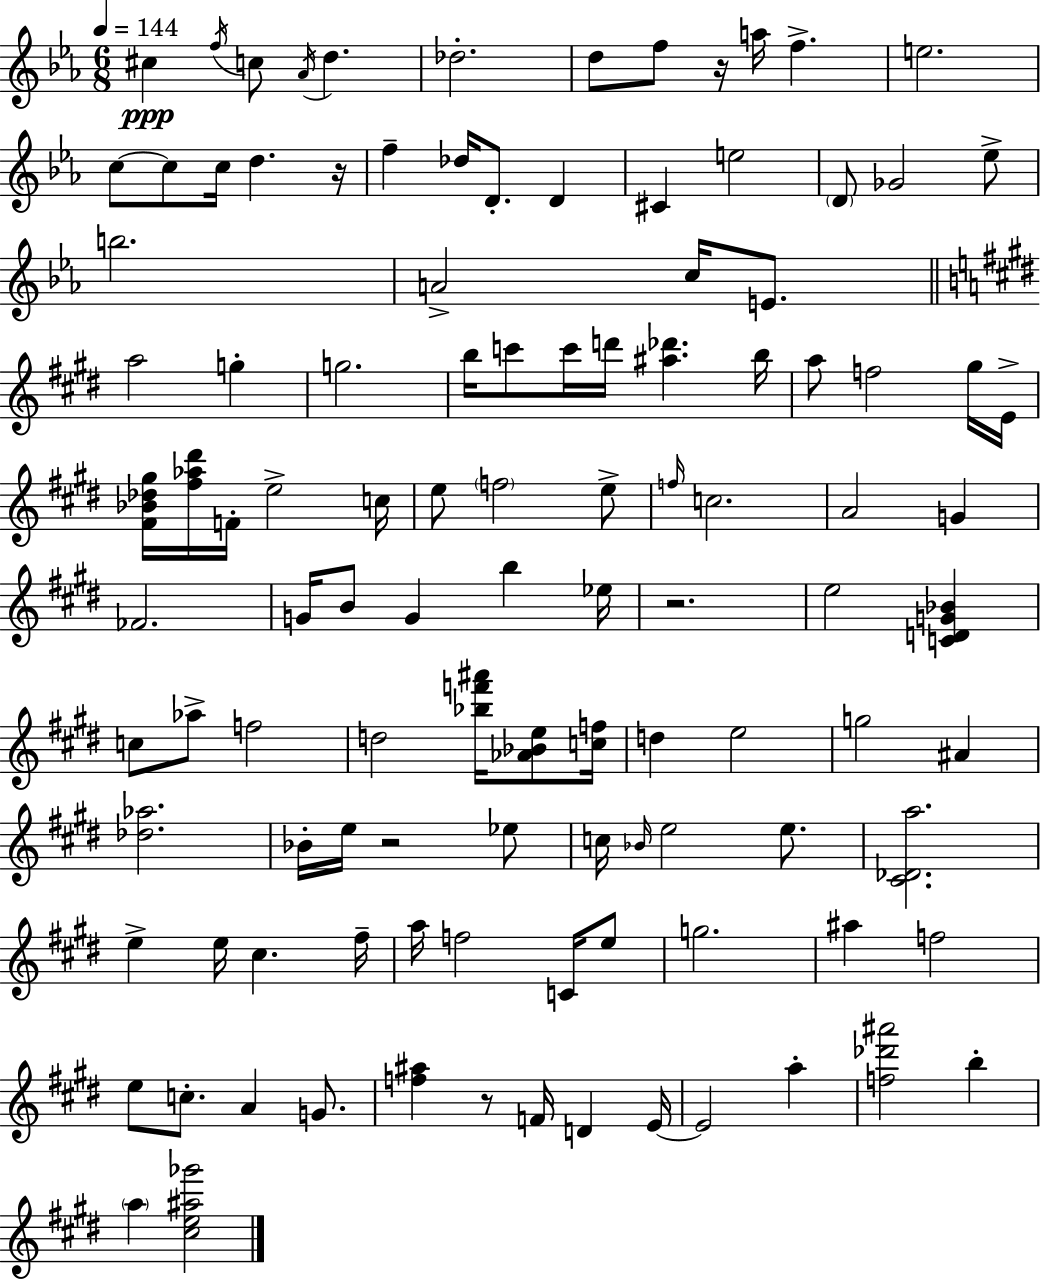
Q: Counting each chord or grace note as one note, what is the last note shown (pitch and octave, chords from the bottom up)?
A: [C#5,E5,A#5,Gb6]